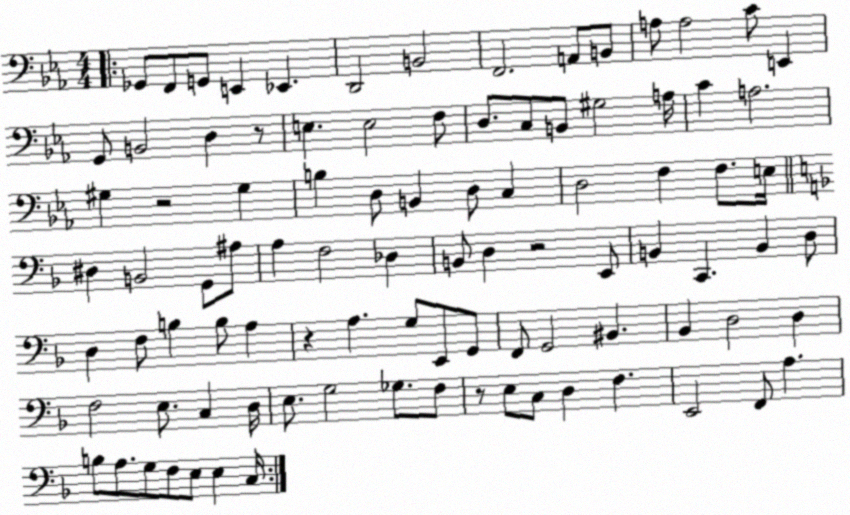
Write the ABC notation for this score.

X:1
T:
M:4/4
L:1/8
K:Eb clef=bass
|: _G,, F,, =G,, =E,,2 _E,,3 | D,,4 =B,,4 | F,,6 =A,, =B,, | =A, =A,4 C =E,,2 |
G,, =B,,4 D,2 z | =E,3 =E,4 F, | D,3/2 C, =B,, ^G,4 =A,/2 | C2 =A,6 |
^G,2 z4 ^G,2 | =B,2 D, =B,,2 D, C,2 | D,4 F,2 F,3/2 =E,/2 ||
K:Dm clef=bass
^D,2 =B,,4 G,, ^A, | A,2 F,4 _D,2 | =B,, D,2 z4 E,, | =B,,2 C,,3 =B,,2 D, |
D,2 F, =B,2 =B, A,2 | z2 A,3 G, E,, G,, | F,, G,,4 ^B,,3 | B,,2 D,4 D,2 |
F,4 E,3/2 C,2 D,/2 | E,3/2 G,4 _G,3/2 F, | z E, C, D,2 F,3 | E,,4 F,, A,3 |
=B, A,3/2 G, F, E, E,2 C,/2 :|